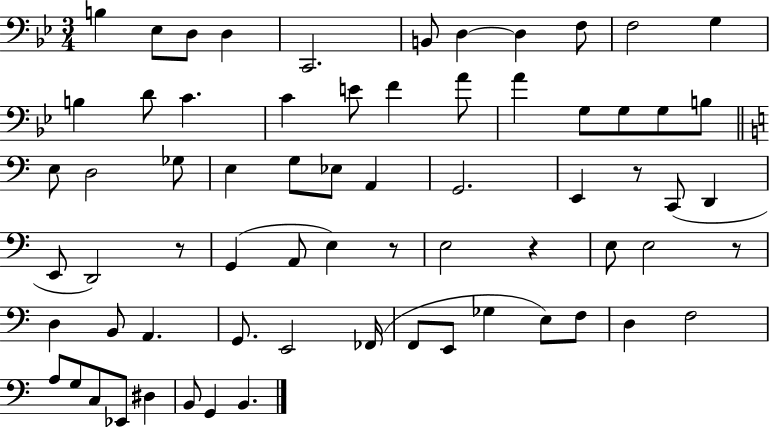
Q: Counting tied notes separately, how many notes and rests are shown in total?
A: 68